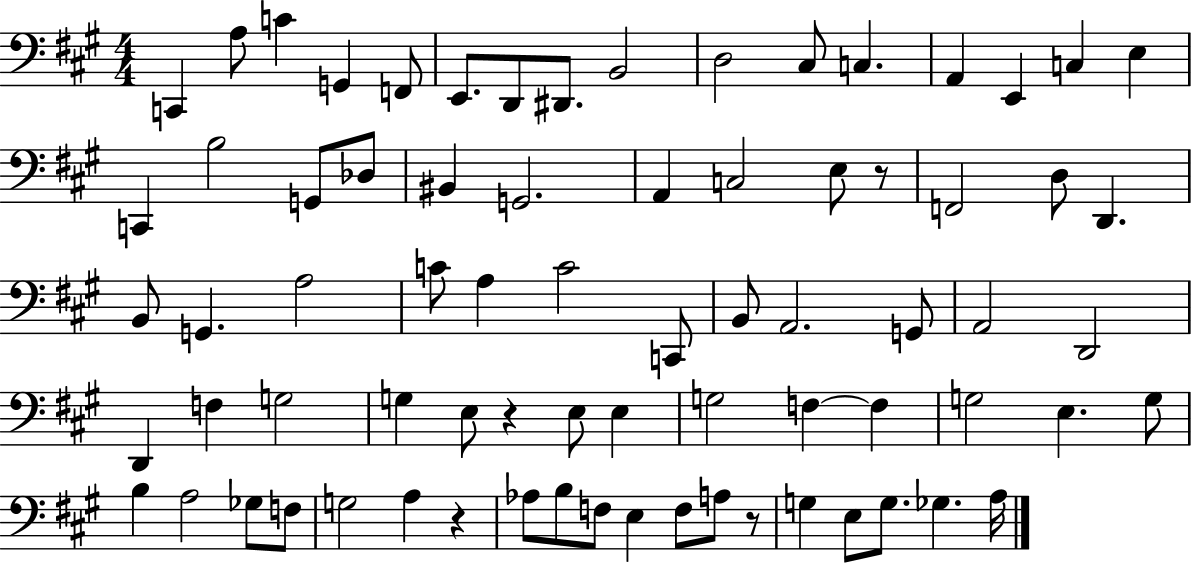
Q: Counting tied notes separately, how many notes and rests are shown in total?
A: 74